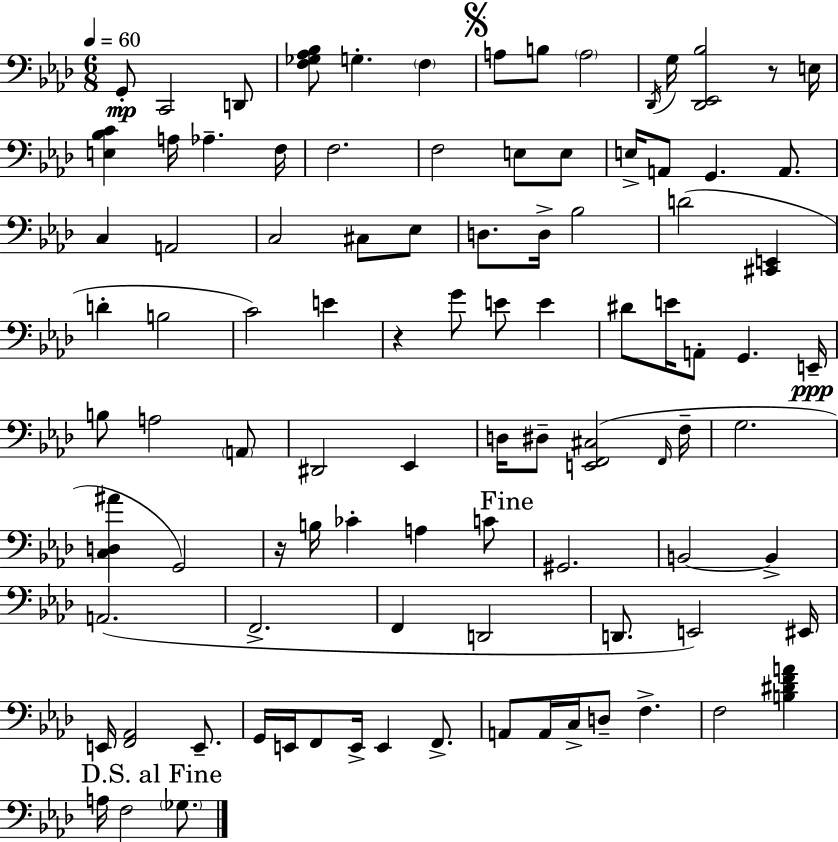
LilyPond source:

{
  \clef bass
  \numericTimeSignature
  \time 6/8
  \key f \minor
  \tempo 4 = 60
  g,8-.\mp c,2 d,8 | <f ges aes bes>8 g4.-. \parenthesize f4 | \mark \markup { \musicglyph "scripts.segno" } a8 b8 \parenthesize a2 | \acciaccatura { des,16 } g16 <des, ees, bes>2 r8 e16 | \break <e bes c'>4 a16 aes4.-- f16 | f2. | f2 e8 e8 | e16-> a,8 g,4. a,8. | \break c4 a,2 | c2 cis8 ees8 | d8. d16-> bes2 | d'2( <cis, e,>4 | \break d'4-. b2 | c'2) e'4 | r4 g'8 e'8 e'4 | dis'8 e'16 a,8-. g,4. e,16--\ppp | \break b8 a2 \parenthesize a,8 | dis,2 ees,4 | d16 dis8-- <e, f, cis>2( \grace { f,16 } f16-- | g2. | \break <c d ais'>4 g,2) | r16 b16 ces'4-. a4 c'8 | \once \override Score.RehearsalMark.break-visibility = #begin-of-line-invisible \once \override Score.RehearsalMark.self-alignment-X = #RIGHT \mark "Fine" gis,2. | b,2~ b,4-> | \break a,2.( | f,2.-> | f,4 d,2 | d,8. e,2) eis,16 | \break e,16 <f, aes,>2 e,8.-- | g,16 e,16 f,8 e,16-> e,4 f,8.-> | a,8 a,16 c16-> d8-- f4.-> | f2 <b dis' f' a'>4 | \break a16 f2 \parenthesize ges8. | \once \override Score.RehearsalMark.break-visibility = #begin-of-line-invisible \once \override Score.RehearsalMark.self-alignment-X = #RIGHT \mark "D.S. al Fine" \bar "|."
}